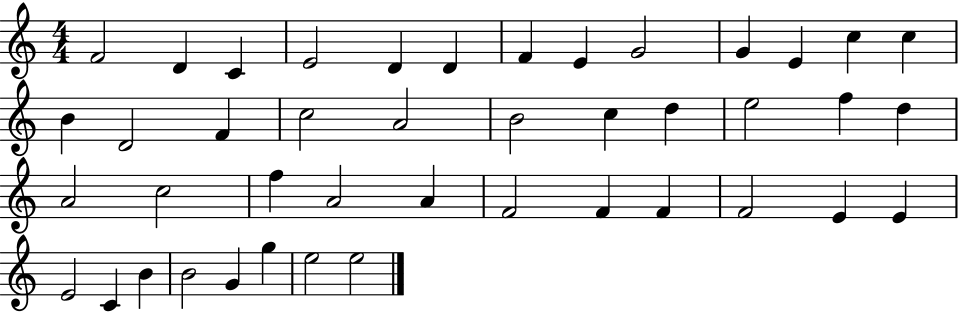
F4/h D4/q C4/q E4/h D4/q D4/q F4/q E4/q G4/h G4/q E4/q C5/q C5/q B4/q D4/h F4/q C5/h A4/h B4/h C5/q D5/q E5/h F5/q D5/q A4/h C5/h F5/q A4/h A4/q F4/h F4/q F4/q F4/h E4/q E4/q E4/h C4/q B4/q B4/h G4/q G5/q E5/h E5/h